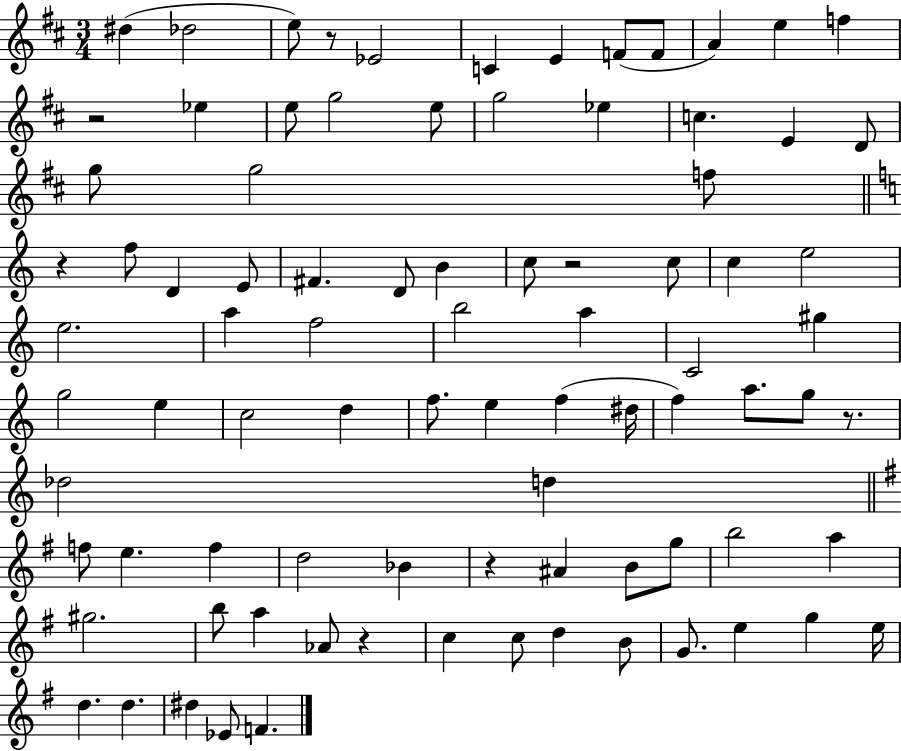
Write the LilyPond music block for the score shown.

{
  \clef treble
  \numericTimeSignature
  \time 3/4
  \key d \major
  dis''4( des''2 | e''8) r8 ees'2 | c'4 e'4 f'8( f'8 | a'4) e''4 f''4 | \break r2 ees''4 | e''8 g''2 e''8 | g''2 ees''4 | c''4. e'4 d'8 | \break g''8 g''2 f''8 | \bar "||" \break \key a \minor r4 f''8 d'4 e'8 | fis'4. d'8 b'4 | c''8 r2 c''8 | c''4 e''2 | \break e''2. | a''4 f''2 | b''2 a''4 | c'2 gis''4 | \break g''2 e''4 | c''2 d''4 | f''8. e''4 f''4( dis''16 | f''4) a''8. g''8 r8. | \break des''2 d''4 | \bar "||" \break \key e \minor f''8 e''4. f''4 | d''2 bes'4 | r4 ais'4 b'8 g''8 | b''2 a''4 | \break gis''2. | b''8 a''4 aes'8 r4 | c''4 c''8 d''4 b'8 | g'8. e''4 g''4 e''16 | \break d''4. d''4. | dis''4 ees'8 f'4. | \bar "|."
}